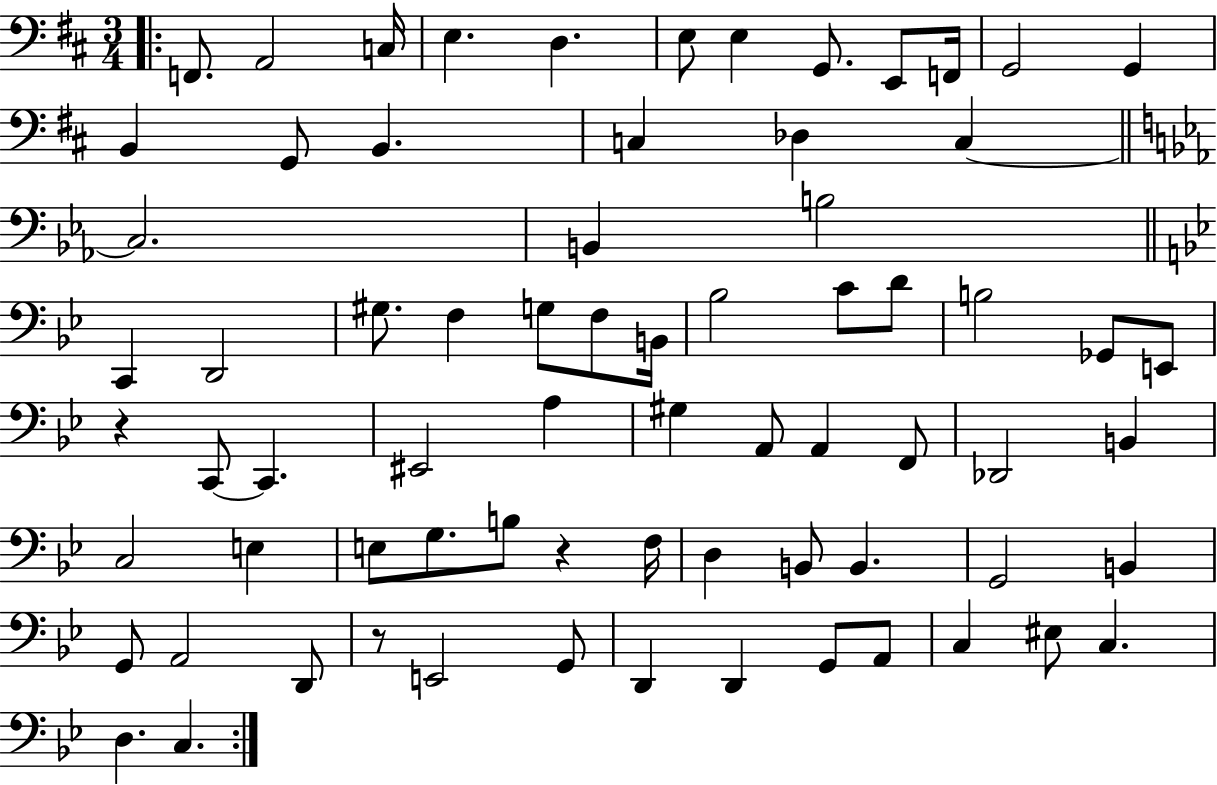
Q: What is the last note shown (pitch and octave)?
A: C3